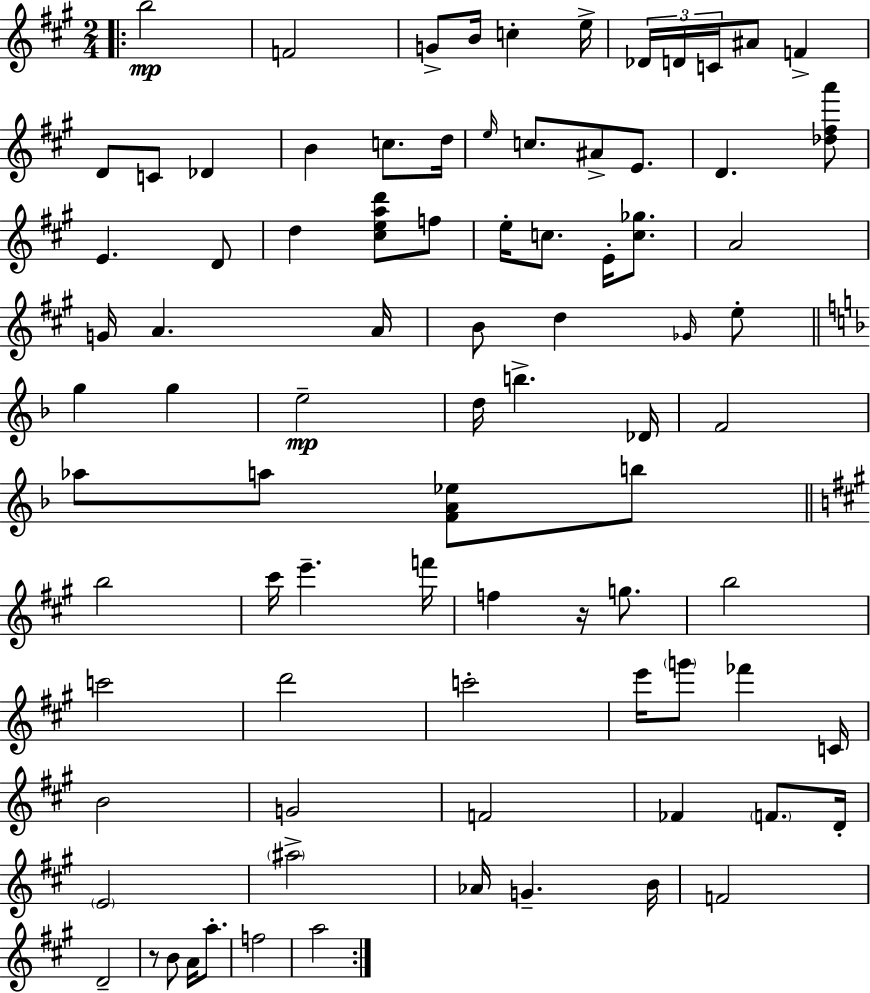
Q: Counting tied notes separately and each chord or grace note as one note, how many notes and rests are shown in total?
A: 85